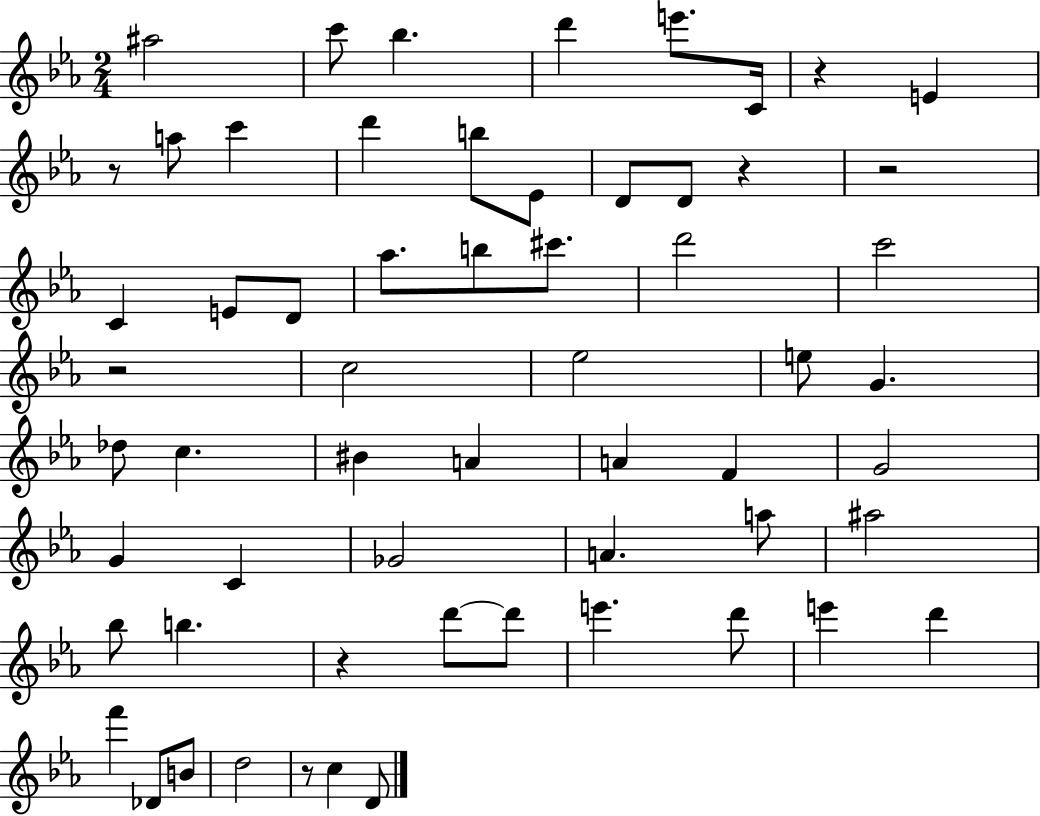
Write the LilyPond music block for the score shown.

{
  \clef treble
  \numericTimeSignature
  \time 2/4
  \key ees \major
  ais''2 | c'''8 bes''4. | d'''4 e'''8. c'16 | r4 e'4 | \break r8 a''8 c'''4 | d'''4 b''8 ees'8 | d'8 d'8 r4 | r2 | \break c'4 e'8 d'8 | aes''8. b''8 cis'''8. | d'''2 | c'''2 | \break r2 | c''2 | ees''2 | e''8 g'4. | \break des''8 c''4. | bis'4 a'4 | a'4 f'4 | g'2 | \break g'4 c'4 | ges'2 | a'4. a''8 | ais''2 | \break bes''8 b''4. | r4 d'''8~ d'''8 | e'''4. d'''8 | e'''4 d'''4 | \break f'''4 des'8 b'8 | d''2 | r8 c''4 d'8 | \bar "|."
}